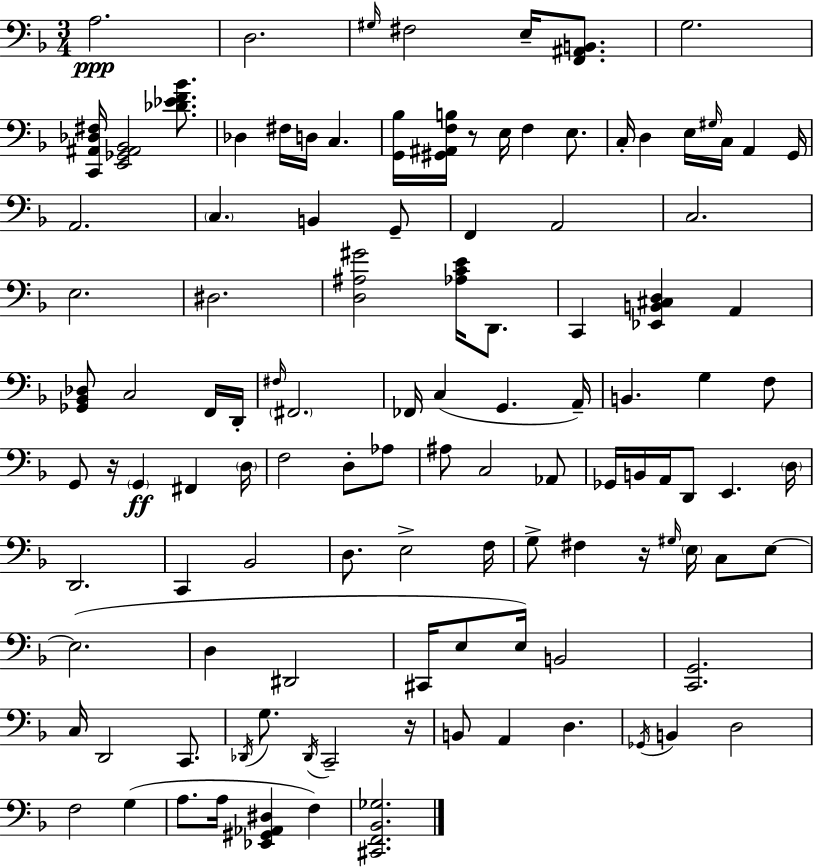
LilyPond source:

{
  \clef bass
  \numericTimeSignature
  \time 3/4
  \key d \minor
  a2.\ppp | d2. | \grace { gis16 } fis2 e16-- <f, ais, b,>8. | g2. | \break <c, ais, des fis>16 <e, ges, ais, bes,>2 <des' ees' f' bes'>8. | des4 fis16 d16 c4. | <g, bes>16 <gis, ais, f b>16 r8 e16 f4 e8. | c16-. d4 e16 \grace { gis16 } c16 a,4 g,16 | \break a,2. | \parenthesize c4. b,4 g,8-- | f,4 a,2 | c2. | \break e2. | dis2. | <d ais gis'>2 <aes c' e'>16 d,8. | c,4 <ees, b, cis d>4 a,4 | \break <ges, bes, des>8 c2 f,16 d,16-. | \grace { fis16 } \parenthesize fis,2. | fes,16 c4( g,4. a,16--) | b,4. g4 f8 | \break g,8 r16 \parenthesize g,4\ff fis,4 \parenthesize d16 | f2 d8-. aes8 | ais8 c2 aes,8 | ges,16 b,16 a,16 d,8 e,4. \parenthesize d16 | \break d,2. | c,4 bes,2 | d8. e2-> f16 | g8-> fis4 r16 \grace { gis16 } \parenthesize e16 c8 e8~ | \break e2.( | d4 dis,2 | cis,16 e8 e16) b,2 | <c, g,>2. | \break c16 d,2 c,8. | \acciaccatura { des,16 } g8. \acciaccatura { des,16 } c,2-- r16 | b,8 a,4 d4. | \acciaccatura { ges,16 } b,4 d2 | \break f2 g4( | a8. a16 <ees, gis, aes, dis>4 f4) | <cis, f, bes, ges>2. | \bar "|."
}